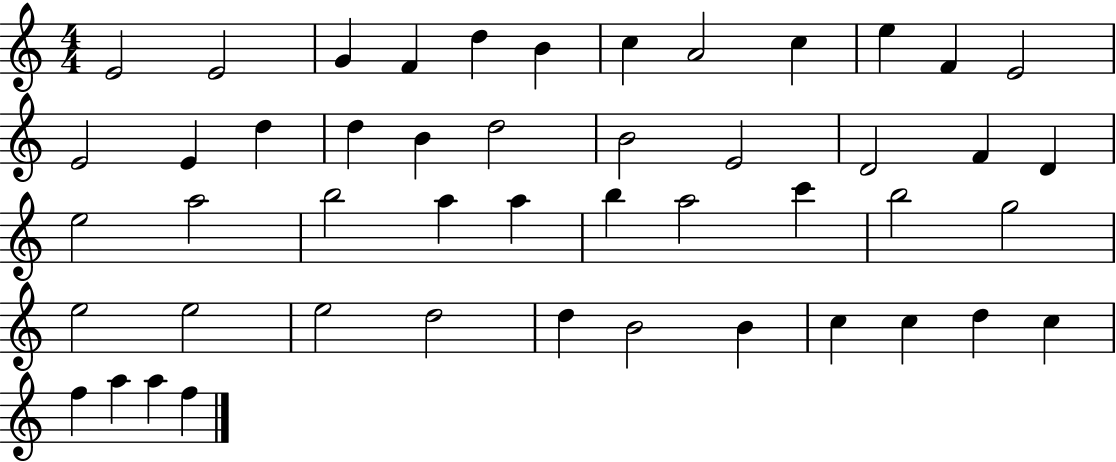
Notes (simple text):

E4/h E4/h G4/q F4/q D5/q B4/q C5/q A4/h C5/q E5/q F4/q E4/h E4/h E4/q D5/q D5/q B4/q D5/h B4/h E4/h D4/h F4/q D4/q E5/h A5/h B5/h A5/q A5/q B5/q A5/h C6/q B5/h G5/h E5/h E5/h E5/h D5/h D5/q B4/h B4/q C5/q C5/q D5/q C5/q F5/q A5/q A5/q F5/q